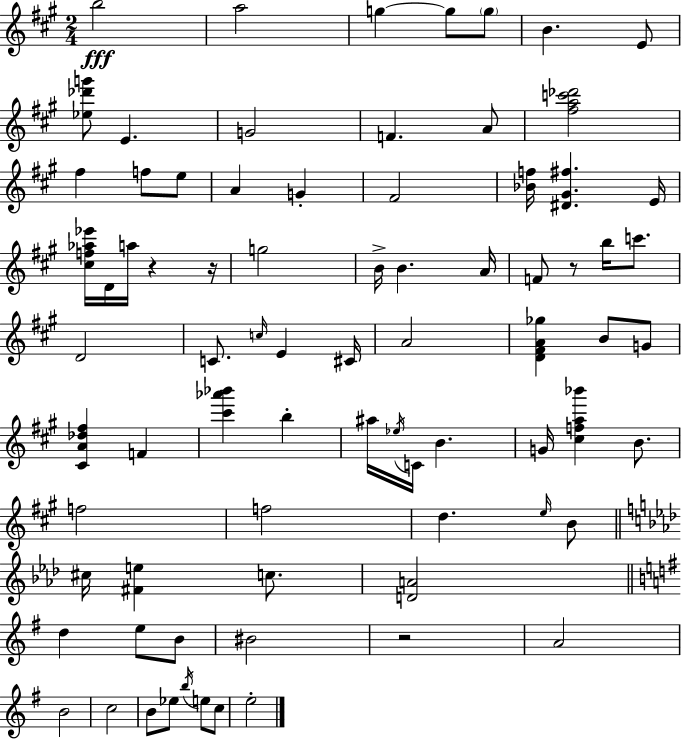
X:1
T:
M:2/4
L:1/8
K:A
!fff!b4 | a4 | =g2- =g =g | B3 E |
[_e_d'=g'] =E3 | =G4 | =F3 A | [fa=c'_d']4 |
f2 =f e | A2 .=G2 | F4 | [_B=f]/2 [^DG^f]3 E/2 |
[c=f_a_e']/2 D/2 =a/2 z2 z/2 | =g4 | !accent!B/2 B3 A/2 | =F z b/2 =c'3/2 |
D4 | =C3/2 {=c/2} E2 ^C/2 | A4 | [DFA_g]2 B =G |
[CA_df]2 =F2 | [c'_a'_b']2 .=b2 | ^a/2 {/_e/2} =C/2 B3 | =G/2 [c=fa_b']2 =B3/2 |
=f4 | =f4 | d3 {e/2} B ||
K:Fm
^c/2 [^F=e]2 =c3/2 | [=D=A]4 ||
K:Em
d2 e B | ^B4 | z4 | A4 |
B4 | c4 | B _e {/b/2} =e c | .e4 |]